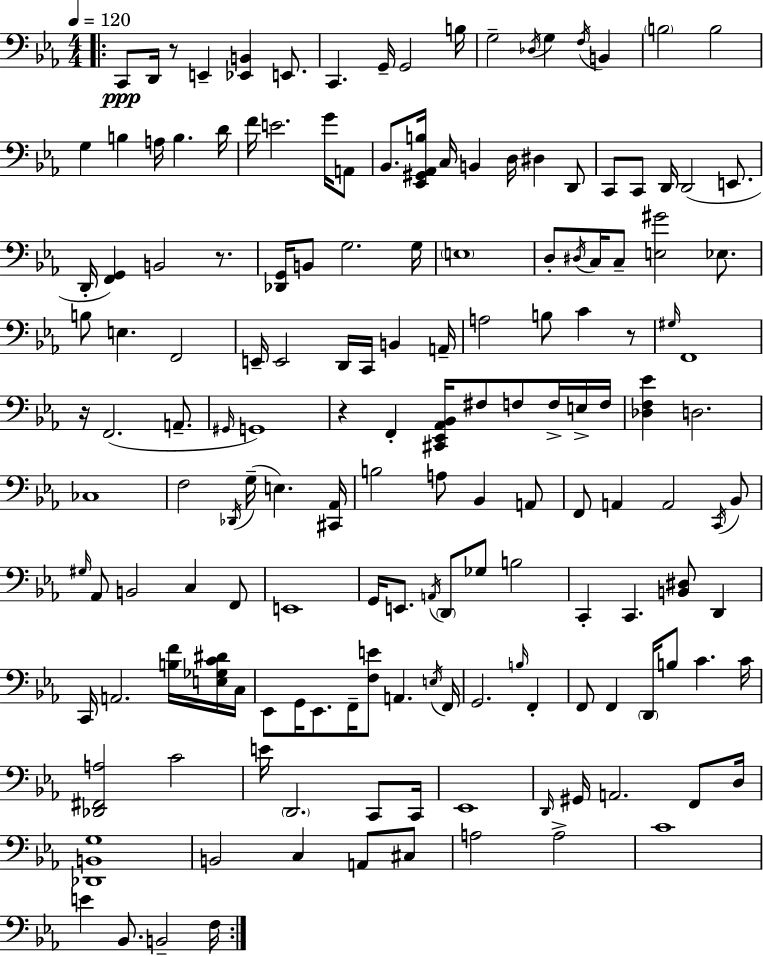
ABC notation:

X:1
T:
M:4/4
L:1/8
Q:1/4=120
K:Eb clef=bass
|: !ppp!C,, D,,/2 z !tenuto!=E,,2 [_E,,=B,,]2 =E,,3/2 | C,,3 !tenuto!G,,/2 G,,4 =B,/2 | !tenuto!G,4 {/_D,/2} G,2 {/F,/2} =B,,2 | =B,4 =B,4 |
G,2 =B,2 =A,/2 =B,3 D/2 | F/2 =E6 G/2 =A,, | B,,3/2 [E,,^G,,A,,=B,]/2 C,/2 =B,,2 D,/2 ^D,2 =D,, | C,, C,, D,,/2 (D,,4 =E,,3/2 |
.D,,/2 [F,,G,,]2) =B,,4 z3/2 | [_D,,G,,]/2 =B,, G,6 G,/2 | =E,8 | .D, {/^D,/2} C,/2 !tenuto!C, [=E,^G]4 _E,3/2 |
=B, =E,3 F,,4 | !tenuto!=E,,/2 =E,,4 D,,/2 C,,/2 =B,,2 !tenuto!=A,,/2 | =A,4 =B, C2 z | {^G,/2} F,,8 |
z/2 (F,,6 !tenuto!=A,,3/2 | {^G,,/2} =G,,8) | z2 .F,,2 [^C,,E,,A,,B,,]/2 ^F, =F, !accent!=F,/2 !accent!=E,/2 =F,/2 | [_D,F,E]2 =D,6 |
_C,8 | F,4 {/_D,,/2} (!tenuto!G,/2 =E,3) [^C,,A,,]/2 | =B,4 =A, _B,,2 =A,, | F,, =A,,2 =A,,4 {/C,,/2} B,, |
{^G,/2} A,, =B,,4 C,2 F,, | =E,,8 | G,,/2 =E,,3/2 {/=A,,/2} D,, _G, =B,4 | .C,,2 C,,3 [=B,,^D,] =D,,2 |
C,,/2 =A,,6 [=B,F]/2 [=E,_G,C^D]/2 C,/2 | E,, G,,/2 E,,3/2 !tenuto!F,,/2 [F,=E] =A,,3 {/=E,/2} F,,/2 | G,,6 {=B,/2} .F,,2 | F,, F,,2 D,,/2 =B, C3 C/2 |
[_D,,^F,,=A,]4 C4 | =E/2 D,,6 C,, C,,/2 | E,,8 | {D,,/2} ^G,,/2 =A,,6 F,, D,/2 |
[_D,,=B,,G,]8 | =B,,4 C,2 =A,, ^C, | =A,4 !accent!=A,4 | C8 |
=E2 B,,3/2 !tenuto!=B,,4 F,/2 :|